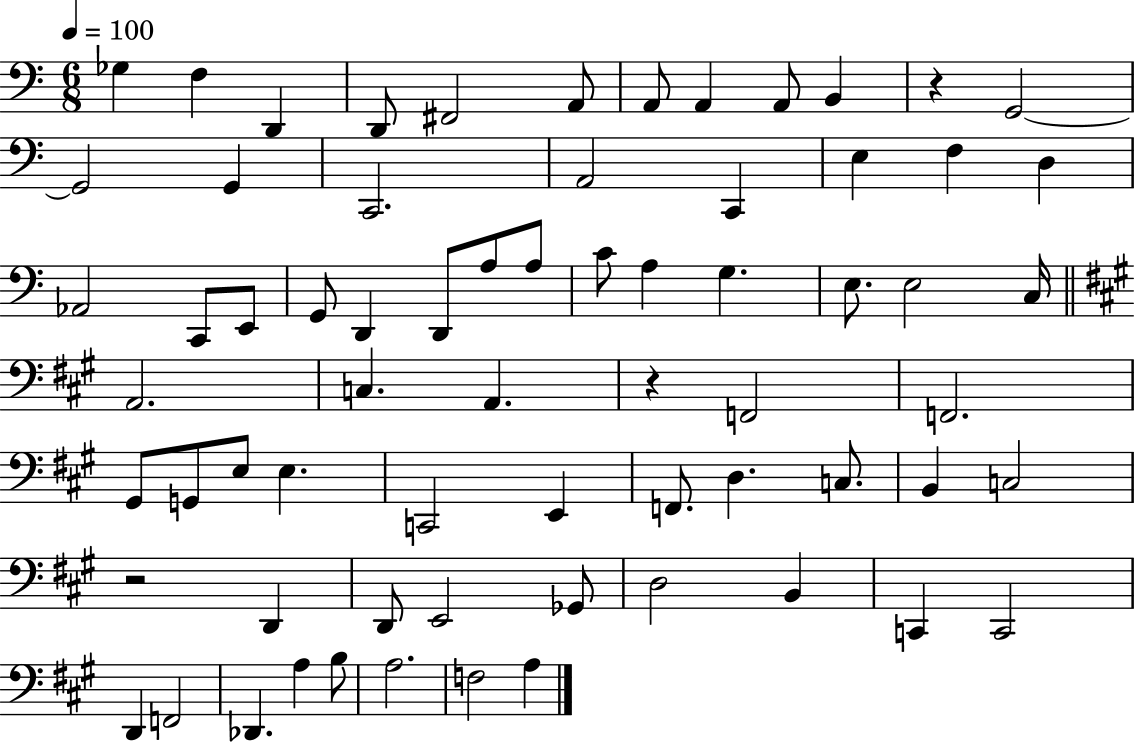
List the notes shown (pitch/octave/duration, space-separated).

Gb3/q F3/q D2/q D2/e F#2/h A2/e A2/e A2/q A2/e B2/q R/q G2/h G2/h G2/q C2/h. A2/h C2/q E3/q F3/q D3/q Ab2/h C2/e E2/e G2/e D2/q D2/e A3/e A3/e C4/e A3/q G3/q. E3/e. E3/h C3/s A2/h. C3/q. A2/q. R/q F2/h F2/h. G#2/e G2/e E3/e E3/q. C2/h E2/q F2/e. D3/q. C3/e. B2/q C3/h R/h D2/q D2/e E2/h Gb2/e D3/h B2/q C2/q C2/h D2/q F2/h Db2/q. A3/q B3/e A3/h. F3/h A3/q